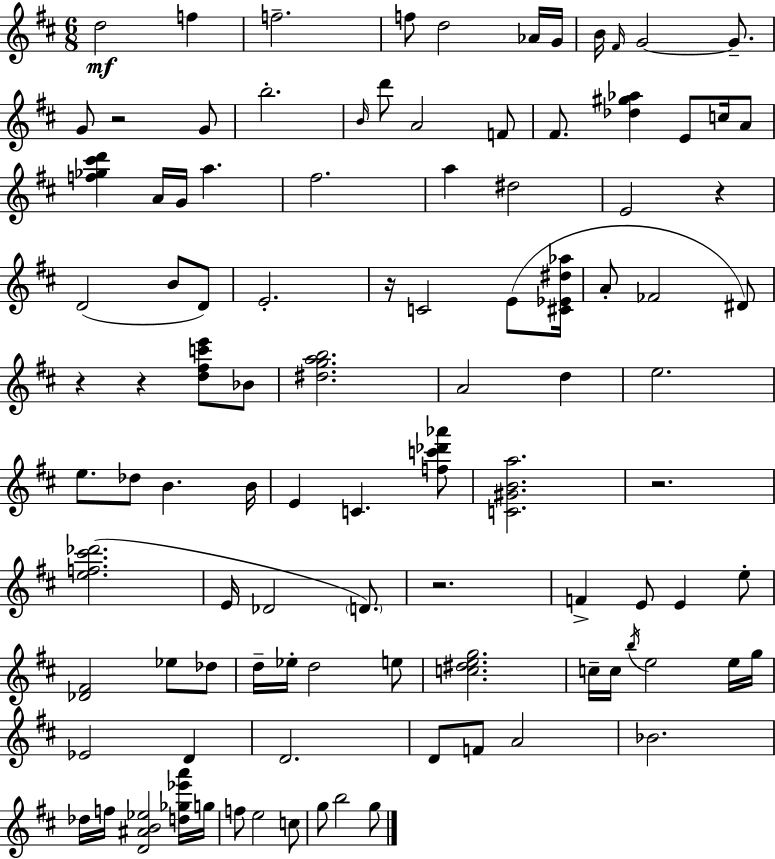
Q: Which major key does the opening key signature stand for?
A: D major